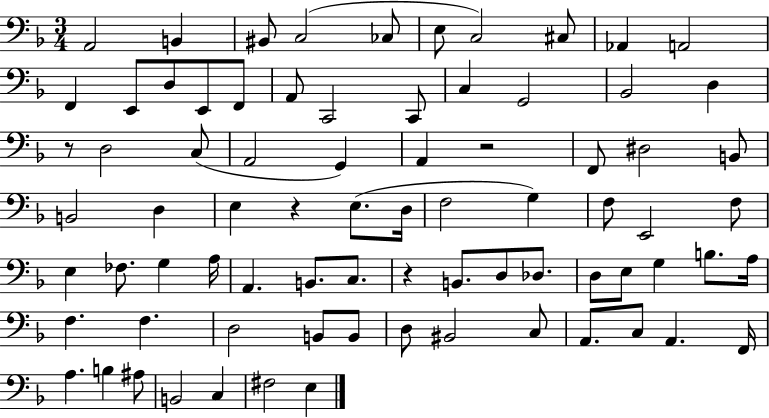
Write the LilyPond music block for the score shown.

{
  \clef bass
  \numericTimeSignature
  \time 3/4
  \key f \major
  a,2 b,4 | bis,8 c2( ces8 | e8 c2) cis8 | aes,4 a,2 | \break f,4 e,8 d8 e,8 f,8 | a,8 c,2 c,8 | c4 g,2 | bes,2 d4 | \break r8 d2 c8( | a,2 g,4) | a,4 r2 | f,8 dis2 b,8 | \break b,2 d4 | e4 r4 e8.( d16 | f2 g4) | f8 e,2 f8 | \break e4 fes8. g4 a16 | a,4. b,8. c8. | r4 b,8. d8 des8. | d8 e8 g4 b8. a16 | \break f4. f4. | d2 b,8 b,8 | d8 bis,2 c8 | a,8. c8 a,4. f,16 | \break a4. b4 ais8 | b,2 c4 | fis2 e4 | \bar "|."
}